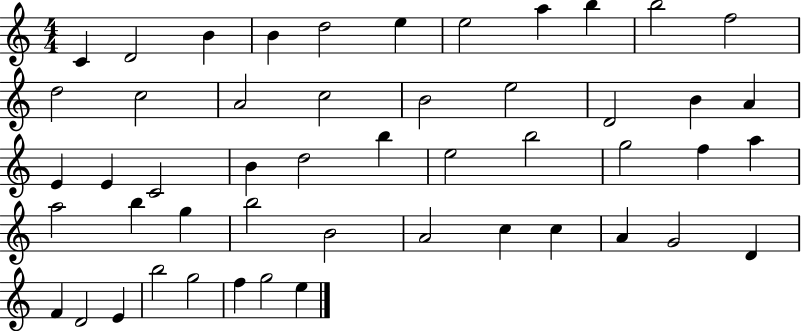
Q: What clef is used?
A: treble